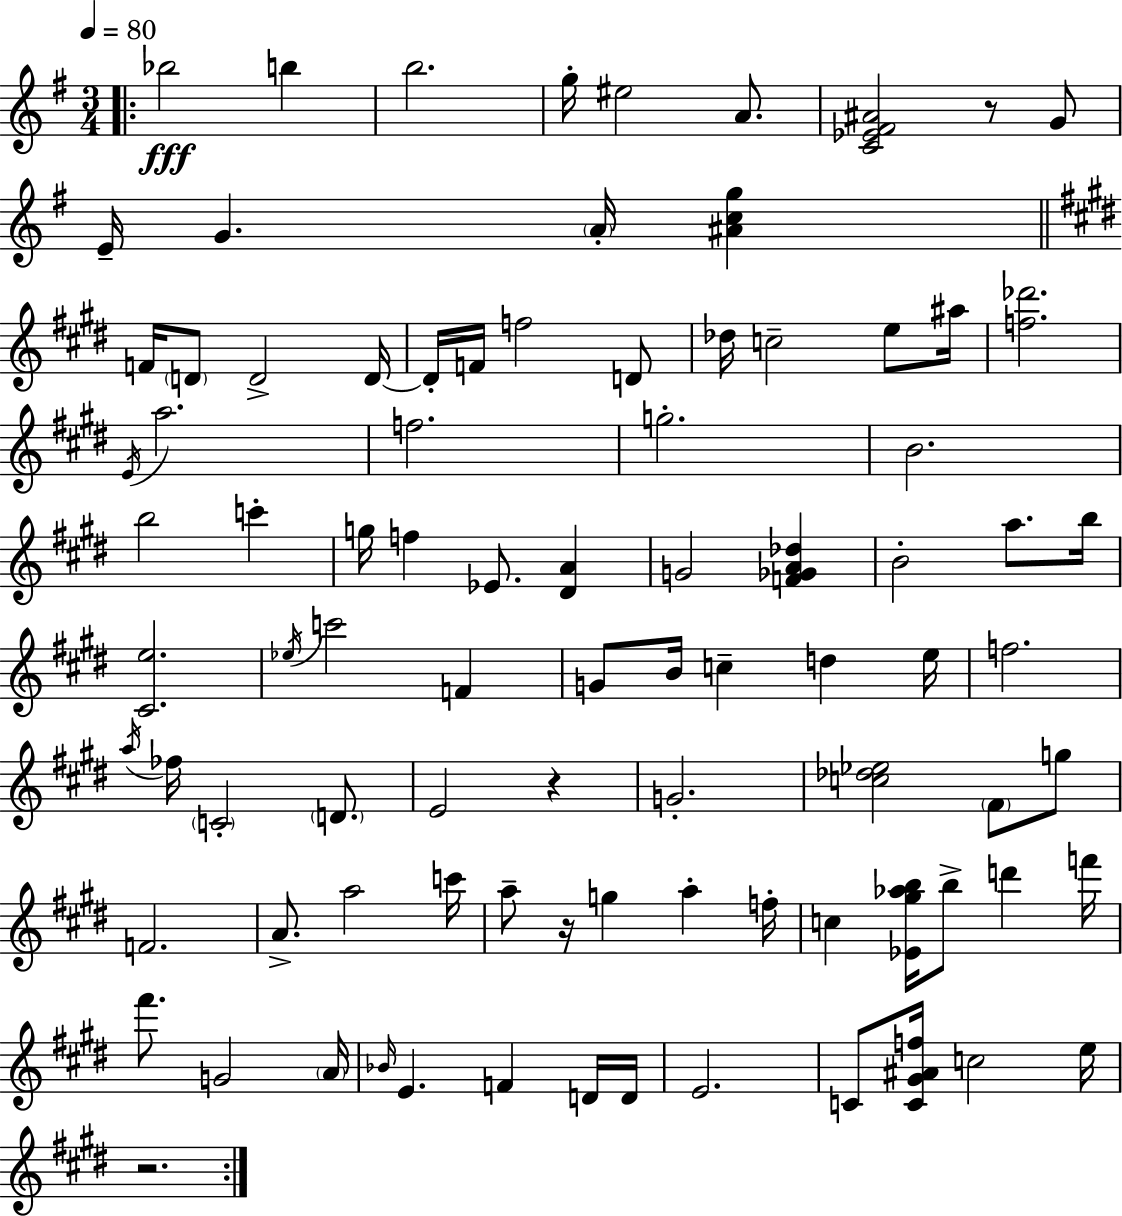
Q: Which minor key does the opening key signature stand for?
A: E minor